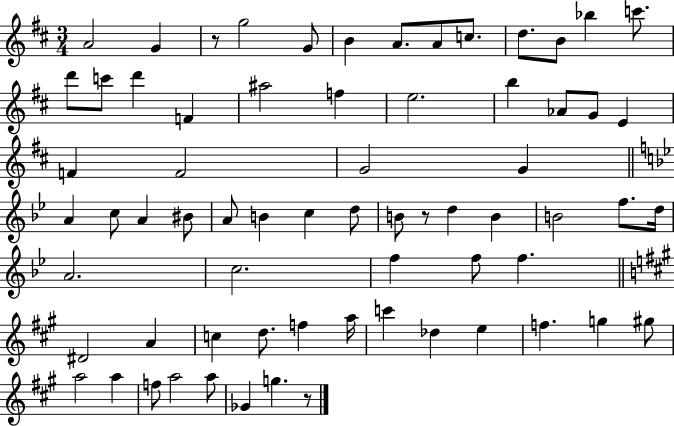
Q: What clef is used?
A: treble